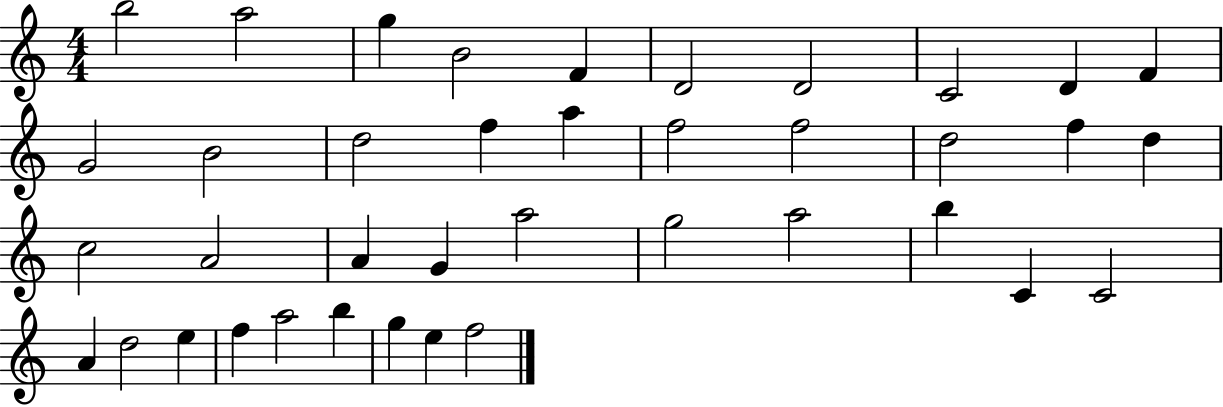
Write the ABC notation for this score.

X:1
T:
M:4/4
L:1/8
K:C
b4 a4 | g2 B4 F2 | D4 D4 | C4 D2 F2 |
G4 B4 | d4 f2 a2 | f4 f4 | d4 f2 d2 |
c4 A4 | A2 G2 a4 | g4 a4 | b2 C2 C4 |
A2 d4 e2 | f2 a4 b2 | g2 e2 f4 |]